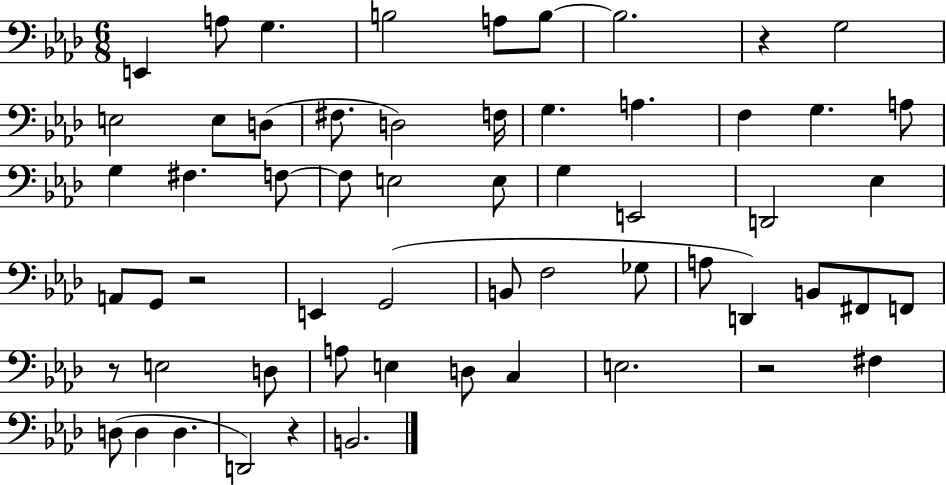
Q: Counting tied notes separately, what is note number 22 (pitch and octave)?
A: F3